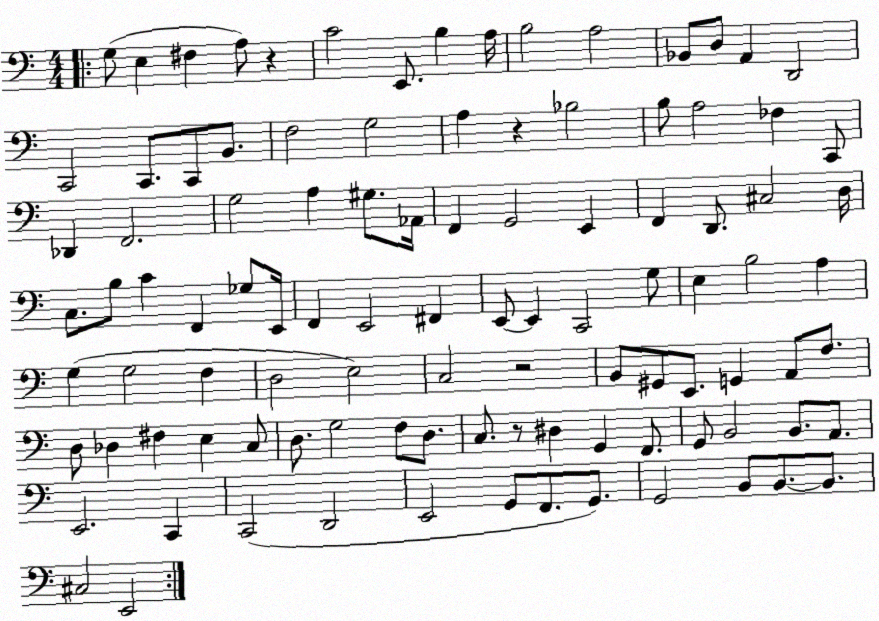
X:1
T:
M:4/4
L:1/8
K:C clef=bass
|: (G, E,2 ^F,2 A,) z2 | C4 E,,3/2 B,2 A,/2 | B,4 A,4 | _B,, D, A,,2 D,,4 |
C,,4 C,,3/2 C,, B,,3/2 | F,4 G,4 | A,2 z2 _B,4 | B, A,4 _F,2 C,, |
_D,,2 F,,6 | G,4 A,2 ^G,3/2 _A,,/2 | F,,2 G,,4 E,,2 | F,,2 D,,3/2 ^C,4 D,/2 |
C,3/2 B, C2 F,,2 _G, E,,/2 | F,,2 E,,4 ^F,,2 | E,,- E,,2 C,,4 G, | E,2 B,4 A,2 |
(G,2 G,4 F,2 | D,4 E,4) | C,4 z4 | B,, ^G,, E,,3/2 =G,,2 A,, F,3/2 |
D, _D,2 ^F,2 E,2 C, | D,3/2 G,4 F, D,3/2 | C,3/2 z ^D,2 G,,2 F,,3/2 | G,, B,,4 B,,3/2 A,,3/2 |
E,,6 C,,2 | (C,,4 D,,4 | E,,4 G,, F,,3/2 G,,3/2) | G,,4 B,, B,,3/2- B,,3/2 |
^C,4 E,,4 :|